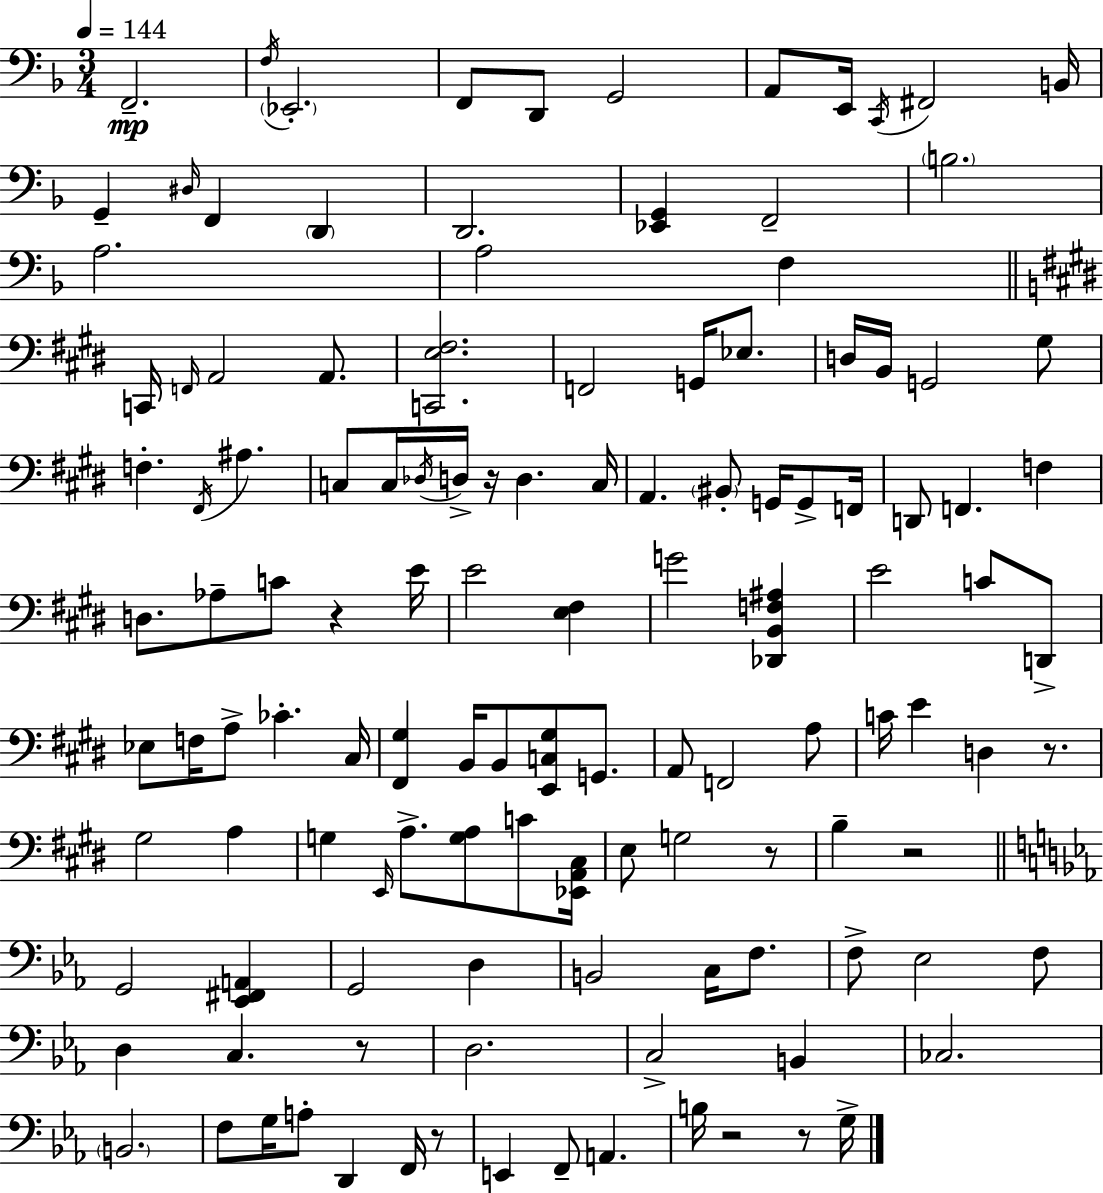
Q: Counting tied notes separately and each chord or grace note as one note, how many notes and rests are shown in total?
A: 125